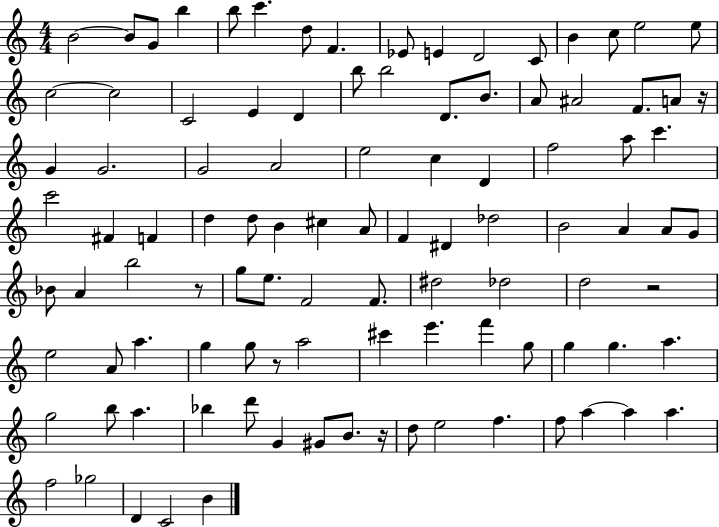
{
  \clef treble
  \numericTimeSignature
  \time 4/4
  \key c \major
  b'2~ b'8 g'8 b''4 | b''8 c'''4. d''8 f'4. | ees'8 e'4 d'2 c'8 | b'4 c''8 e''2 e''8 | \break c''2~ c''2 | c'2 e'4 d'4 | b''8 b''2 d'8. b'8. | a'8 ais'2 f'8. a'8 r16 | \break g'4 g'2. | g'2 a'2 | e''2 c''4 d'4 | f''2 a''8 c'''4. | \break c'''2 fis'4 f'4 | d''4 d''8 b'4 cis''4 a'8 | f'4 dis'4 des''2 | b'2 a'4 a'8 g'8 | \break bes'8 a'4 b''2 r8 | g''8 e''8. f'2 f'8. | dis''2 des''2 | d''2 r2 | \break e''2 a'8 a''4. | g''4 g''8 r8 a''2 | cis'''4 e'''4. f'''4 g''8 | g''4 g''4. a''4. | \break g''2 b''8 a''4. | bes''4 d'''8 g'4 gis'8 b'8. r16 | d''8 e''2 f''4. | f''8 a''4~ a''4 a''4. | \break f''2 ges''2 | d'4 c'2 b'4 | \bar "|."
}